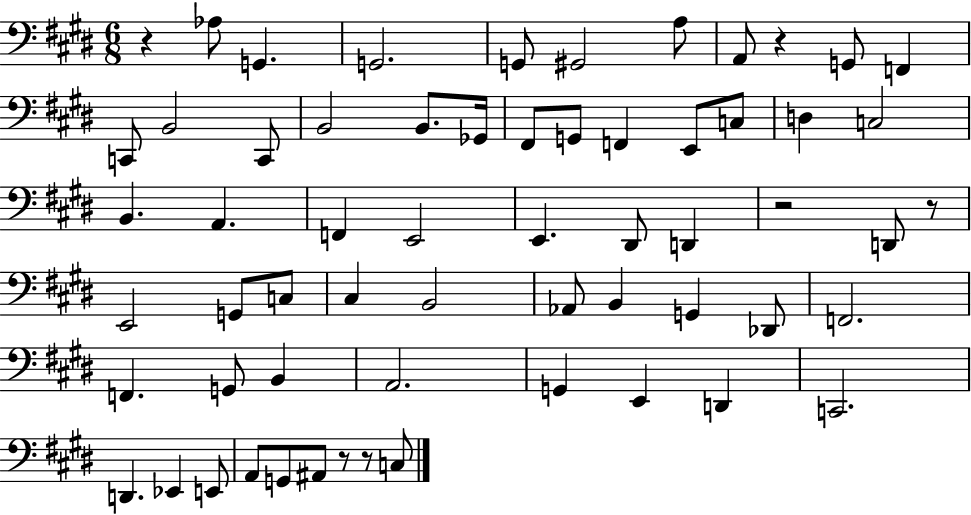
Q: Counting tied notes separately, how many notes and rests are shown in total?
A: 61